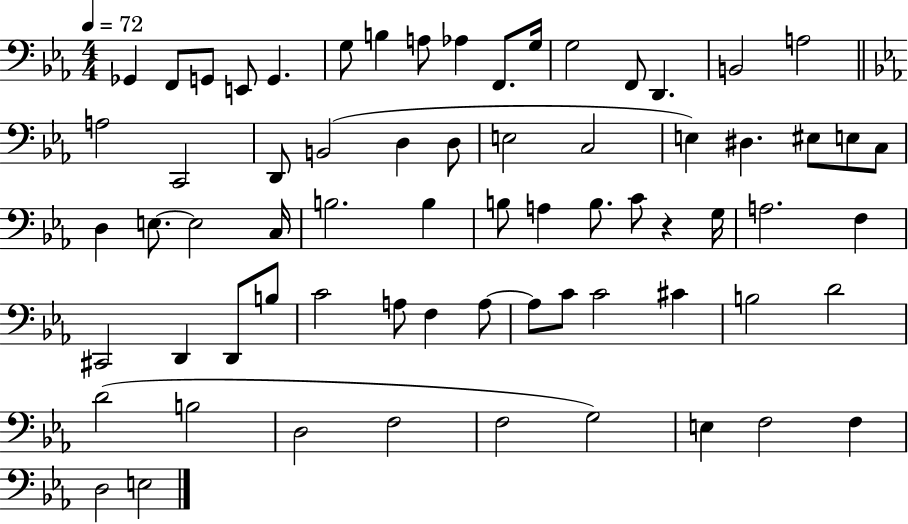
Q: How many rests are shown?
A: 1